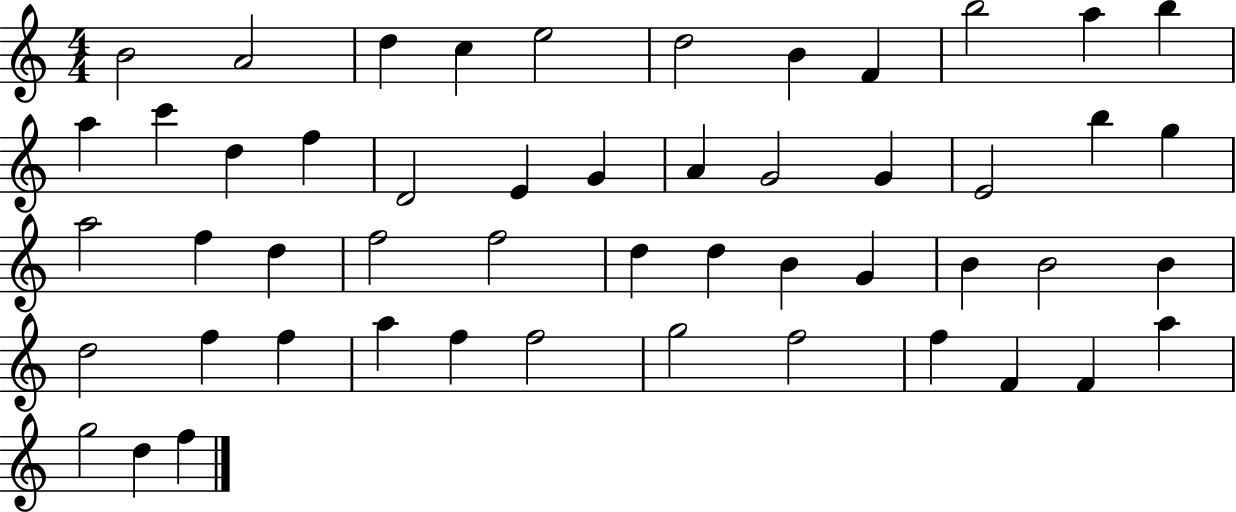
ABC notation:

X:1
T:
M:4/4
L:1/8
K:C
B4 A4 | d2 c2 e4 | d4 B2 F2 | b4 a2 b2 |
a2 c'2 d2 f2 | D4 E2 G2 | A2 G4 G2 | E4 b2 g2 |
a4 f2 d2 | f4 f4 | d2 d2 B2 G2 | B2 B4 B2 |
d4 f2 f2 | a2 f2 f4 | g4 f4 | f2 F2 F2 a2 |
g4 d2 f2 |]